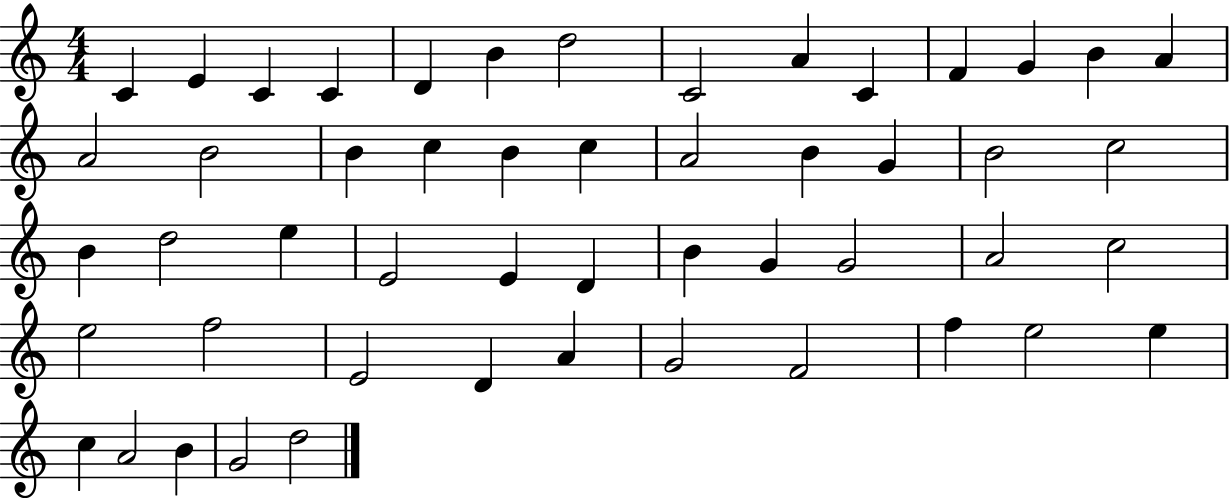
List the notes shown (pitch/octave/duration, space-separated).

C4/q E4/q C4/q C4/q D4/q B4/q D5/h C4/h A4/q C4/q F4/q G4/q B4/q A4/q A4/h B4/h B4/q C5/q B4/q C5/q A4/h B4/q G4/q B4/h C5/h B4/q D5/h E5/q E4/h E4/q D4/q B4/q G4/q G4/h A4/h C5/h E5/h F5/h E4/h D4/q A4/q G4/h F4/h F5/q E5/h E5/q C5/q A4/h B4/q G4/h D5/h